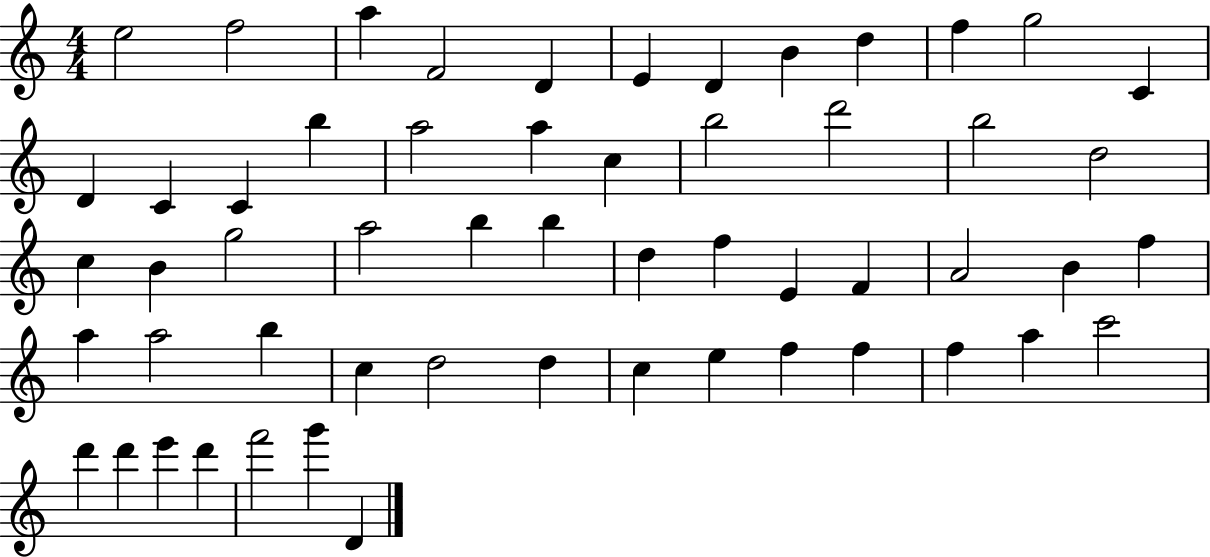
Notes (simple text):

E5/h F5/h A5/q F4/h D4/q E4/q D4/q B4/q D5/q F5/q G5/h C4/q D4/q C4/q C4/q B5/q A5/h A5/q C5/q B5/h D6/h B5/h D5/h C5/q B4/q G5/h A5/h B5/q B5/q D5/q F5/q E4/q F4/q A4/h B4/q F5/q A5/q A5/h B5/q C5/q D5/h D5/q C5/q E5/q F5/q F5/q F5/q A5/q C6/h D6/q D6/q E6/q D6/q F6/h G6/q D4/q